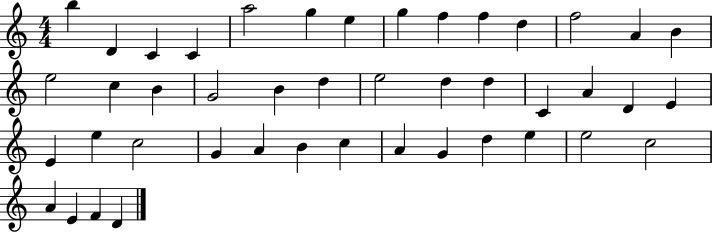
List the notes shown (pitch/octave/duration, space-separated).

B5/q D4/q C4/q C4/q A5/h G5/q E5/q G5/q F5/q F5/q D5/q F5/h A4/q B4/q E5/h C5/q B4/q G4/h B4/q D5/q E5/h D5/q D5/q C4/q A4/q D4/q E4/q E4/q E5/q C5/h G4/q A4/q B4/q C5/q A4/q G4/q D5/q E5/q E5/h C5/h A4/q E4/q F4/q D4/q